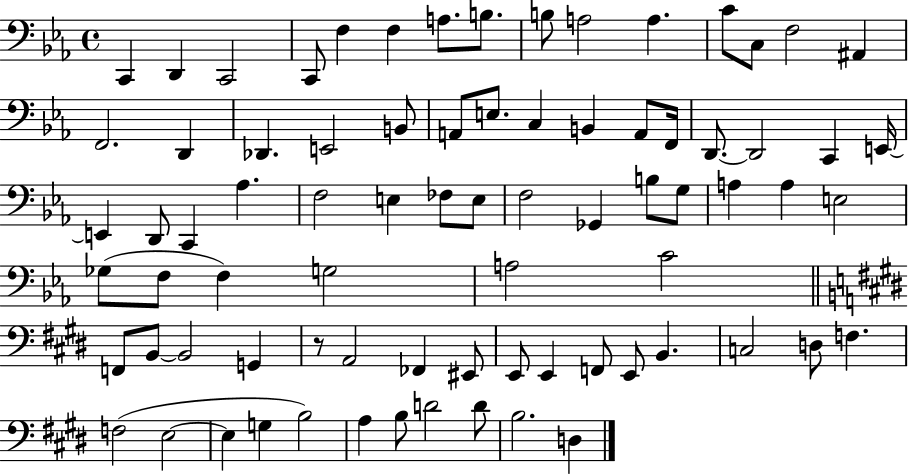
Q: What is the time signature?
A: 4/4